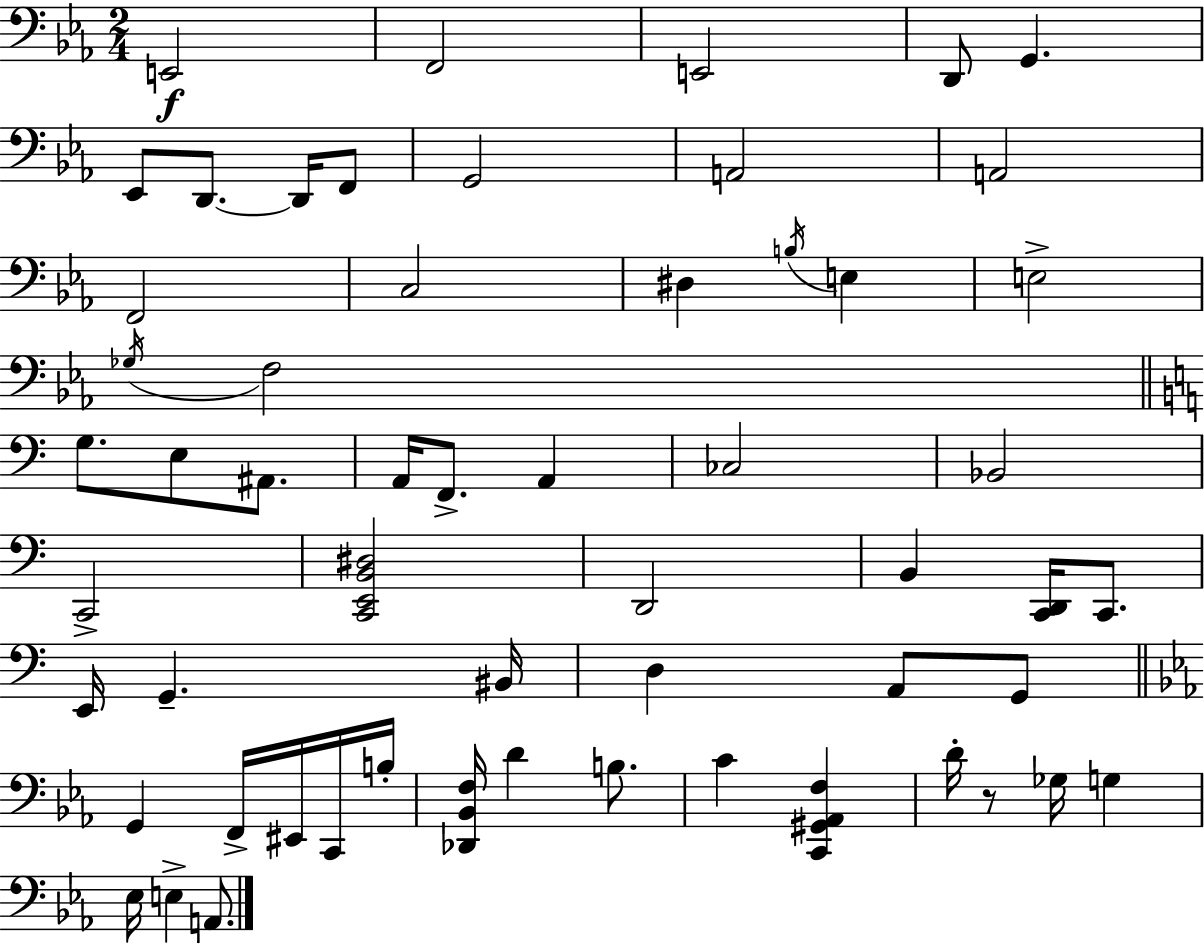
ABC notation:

X:1
T:
M:2/4
L:1/8
K:Eb clef=bass
!f!=E,,4 | F,,4 | =E,,4 | D,, G,,3 |
E,, D,,3/2- D,,/2 F,, | G,,4 | =A,,4 | =A,,4 |
F,,4 | C,4 | ^D,2 {/=B,/2} =E,2 | !accent!=E,4 |
{/_G,/2} F,4 ||
K:Am clef=bass
G,3/2 E, ^A,,3/2 | A,,/2 !accent!F,,3/2 A,,2 | _C,4 | _B,,4 |
!accent!C,,4 | [C,,E,,B,,^D,]4 | D,,4 | B,,2 [C,,D,,]/2 C,,3/2 |
E,,/2 !tenuto!G,,3 ^B,,/2 | D,2 A,, G,, ||
K:Cm clef=bass
G,,2 !accent!F,,/2 ^E,,/2 C,,/2 .=B,/2 | [_D,,B,,F,]/2 =D2 =B,3/2 | C2 [C,,^G,,A,,F,]2 | .D/2 z _G,/2 =G,2 |
E,/2 !accent!=E,2 =A,,3/2 |]